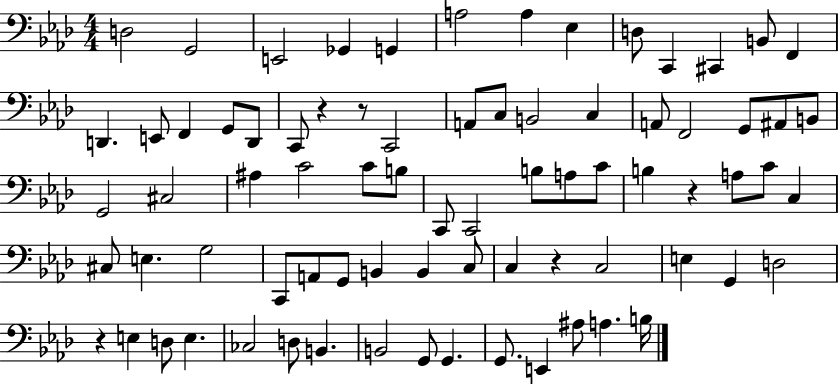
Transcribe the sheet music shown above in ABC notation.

X:1
T:
M:4/4
L:1/8
K:Ab clef=bass
=D,4 G,,4 | =E,,4 _G,,2 =G,,2 | =A,4 =A,2 E,2 | =D, C,,2 ^C,,2 =B,, F,,2 |
=D,,3 =E,, F,,2 G,, =D,, | C,, z2 z C,,4 | =A,, C, =B,,4 C,2 | =A,, F,,4 G,, ^A,, =B,, |
G,,4 ^C,4 | ^A,2 C4 C =B, | C,, C,,4 =B, =A, C | =B,2 z2 =A, C C,2 |
^C, =E,3 G,4 | C,, =A,, G,, =B,,2 =B,,2 C, | C,2 z2 C,4 | =E,2 G,,2 =D,4 |
z2 =E,2 =D, =E,3 | _C,4 =D, =B,,3 | =B,,4 G,, G,,3 | G,,3/2 =E,,2 ^A, =A,3 =B,/2 |]